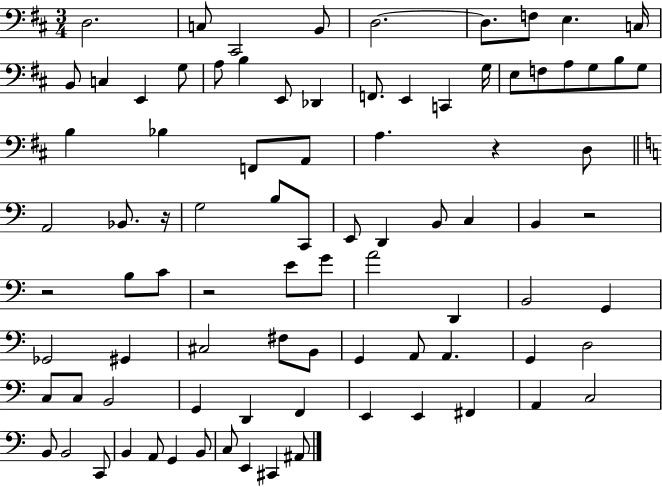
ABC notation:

X:1
T:
M:3/4
L:1/8
K:D clef=bass
D,6 | =C, ^C,,4 B,, | D,6- | D,3/2 =F, E,3 =C,/2 |
B,, =C,2 E,,2 G, | A, B,2 E,, _D,,2 | =F,,3/2 E,,2 =C,,2 G,/2 | E, =F, A, G, B, G, |
B,2 _B,2 =F,, A,, | A,3 z2 D, ||
K:C clef=bass
A,,4 _B,,3/2 z/2 | G,4 B, C,, | E,, D,,2 B,, C,2 | B,,2 z4 |
z4 B, C | z4 E G | A4 D,,2 | B,,4 G,,2 |
_G,,4 ^G,,2 | ^C,4 ^F, B,, | G,,2 A,, A,,3 | G,,2 D,4 |
C, C, B,,4 | G,,2 D,,2 F,,2 | E,,2 E,,2 ^F,,2 | A,,2 C,4 |
B,, B,,4 C,, | B,,2 A,, G,,2 B,, | C, E,,2 ^C,,2 ^A,, |]